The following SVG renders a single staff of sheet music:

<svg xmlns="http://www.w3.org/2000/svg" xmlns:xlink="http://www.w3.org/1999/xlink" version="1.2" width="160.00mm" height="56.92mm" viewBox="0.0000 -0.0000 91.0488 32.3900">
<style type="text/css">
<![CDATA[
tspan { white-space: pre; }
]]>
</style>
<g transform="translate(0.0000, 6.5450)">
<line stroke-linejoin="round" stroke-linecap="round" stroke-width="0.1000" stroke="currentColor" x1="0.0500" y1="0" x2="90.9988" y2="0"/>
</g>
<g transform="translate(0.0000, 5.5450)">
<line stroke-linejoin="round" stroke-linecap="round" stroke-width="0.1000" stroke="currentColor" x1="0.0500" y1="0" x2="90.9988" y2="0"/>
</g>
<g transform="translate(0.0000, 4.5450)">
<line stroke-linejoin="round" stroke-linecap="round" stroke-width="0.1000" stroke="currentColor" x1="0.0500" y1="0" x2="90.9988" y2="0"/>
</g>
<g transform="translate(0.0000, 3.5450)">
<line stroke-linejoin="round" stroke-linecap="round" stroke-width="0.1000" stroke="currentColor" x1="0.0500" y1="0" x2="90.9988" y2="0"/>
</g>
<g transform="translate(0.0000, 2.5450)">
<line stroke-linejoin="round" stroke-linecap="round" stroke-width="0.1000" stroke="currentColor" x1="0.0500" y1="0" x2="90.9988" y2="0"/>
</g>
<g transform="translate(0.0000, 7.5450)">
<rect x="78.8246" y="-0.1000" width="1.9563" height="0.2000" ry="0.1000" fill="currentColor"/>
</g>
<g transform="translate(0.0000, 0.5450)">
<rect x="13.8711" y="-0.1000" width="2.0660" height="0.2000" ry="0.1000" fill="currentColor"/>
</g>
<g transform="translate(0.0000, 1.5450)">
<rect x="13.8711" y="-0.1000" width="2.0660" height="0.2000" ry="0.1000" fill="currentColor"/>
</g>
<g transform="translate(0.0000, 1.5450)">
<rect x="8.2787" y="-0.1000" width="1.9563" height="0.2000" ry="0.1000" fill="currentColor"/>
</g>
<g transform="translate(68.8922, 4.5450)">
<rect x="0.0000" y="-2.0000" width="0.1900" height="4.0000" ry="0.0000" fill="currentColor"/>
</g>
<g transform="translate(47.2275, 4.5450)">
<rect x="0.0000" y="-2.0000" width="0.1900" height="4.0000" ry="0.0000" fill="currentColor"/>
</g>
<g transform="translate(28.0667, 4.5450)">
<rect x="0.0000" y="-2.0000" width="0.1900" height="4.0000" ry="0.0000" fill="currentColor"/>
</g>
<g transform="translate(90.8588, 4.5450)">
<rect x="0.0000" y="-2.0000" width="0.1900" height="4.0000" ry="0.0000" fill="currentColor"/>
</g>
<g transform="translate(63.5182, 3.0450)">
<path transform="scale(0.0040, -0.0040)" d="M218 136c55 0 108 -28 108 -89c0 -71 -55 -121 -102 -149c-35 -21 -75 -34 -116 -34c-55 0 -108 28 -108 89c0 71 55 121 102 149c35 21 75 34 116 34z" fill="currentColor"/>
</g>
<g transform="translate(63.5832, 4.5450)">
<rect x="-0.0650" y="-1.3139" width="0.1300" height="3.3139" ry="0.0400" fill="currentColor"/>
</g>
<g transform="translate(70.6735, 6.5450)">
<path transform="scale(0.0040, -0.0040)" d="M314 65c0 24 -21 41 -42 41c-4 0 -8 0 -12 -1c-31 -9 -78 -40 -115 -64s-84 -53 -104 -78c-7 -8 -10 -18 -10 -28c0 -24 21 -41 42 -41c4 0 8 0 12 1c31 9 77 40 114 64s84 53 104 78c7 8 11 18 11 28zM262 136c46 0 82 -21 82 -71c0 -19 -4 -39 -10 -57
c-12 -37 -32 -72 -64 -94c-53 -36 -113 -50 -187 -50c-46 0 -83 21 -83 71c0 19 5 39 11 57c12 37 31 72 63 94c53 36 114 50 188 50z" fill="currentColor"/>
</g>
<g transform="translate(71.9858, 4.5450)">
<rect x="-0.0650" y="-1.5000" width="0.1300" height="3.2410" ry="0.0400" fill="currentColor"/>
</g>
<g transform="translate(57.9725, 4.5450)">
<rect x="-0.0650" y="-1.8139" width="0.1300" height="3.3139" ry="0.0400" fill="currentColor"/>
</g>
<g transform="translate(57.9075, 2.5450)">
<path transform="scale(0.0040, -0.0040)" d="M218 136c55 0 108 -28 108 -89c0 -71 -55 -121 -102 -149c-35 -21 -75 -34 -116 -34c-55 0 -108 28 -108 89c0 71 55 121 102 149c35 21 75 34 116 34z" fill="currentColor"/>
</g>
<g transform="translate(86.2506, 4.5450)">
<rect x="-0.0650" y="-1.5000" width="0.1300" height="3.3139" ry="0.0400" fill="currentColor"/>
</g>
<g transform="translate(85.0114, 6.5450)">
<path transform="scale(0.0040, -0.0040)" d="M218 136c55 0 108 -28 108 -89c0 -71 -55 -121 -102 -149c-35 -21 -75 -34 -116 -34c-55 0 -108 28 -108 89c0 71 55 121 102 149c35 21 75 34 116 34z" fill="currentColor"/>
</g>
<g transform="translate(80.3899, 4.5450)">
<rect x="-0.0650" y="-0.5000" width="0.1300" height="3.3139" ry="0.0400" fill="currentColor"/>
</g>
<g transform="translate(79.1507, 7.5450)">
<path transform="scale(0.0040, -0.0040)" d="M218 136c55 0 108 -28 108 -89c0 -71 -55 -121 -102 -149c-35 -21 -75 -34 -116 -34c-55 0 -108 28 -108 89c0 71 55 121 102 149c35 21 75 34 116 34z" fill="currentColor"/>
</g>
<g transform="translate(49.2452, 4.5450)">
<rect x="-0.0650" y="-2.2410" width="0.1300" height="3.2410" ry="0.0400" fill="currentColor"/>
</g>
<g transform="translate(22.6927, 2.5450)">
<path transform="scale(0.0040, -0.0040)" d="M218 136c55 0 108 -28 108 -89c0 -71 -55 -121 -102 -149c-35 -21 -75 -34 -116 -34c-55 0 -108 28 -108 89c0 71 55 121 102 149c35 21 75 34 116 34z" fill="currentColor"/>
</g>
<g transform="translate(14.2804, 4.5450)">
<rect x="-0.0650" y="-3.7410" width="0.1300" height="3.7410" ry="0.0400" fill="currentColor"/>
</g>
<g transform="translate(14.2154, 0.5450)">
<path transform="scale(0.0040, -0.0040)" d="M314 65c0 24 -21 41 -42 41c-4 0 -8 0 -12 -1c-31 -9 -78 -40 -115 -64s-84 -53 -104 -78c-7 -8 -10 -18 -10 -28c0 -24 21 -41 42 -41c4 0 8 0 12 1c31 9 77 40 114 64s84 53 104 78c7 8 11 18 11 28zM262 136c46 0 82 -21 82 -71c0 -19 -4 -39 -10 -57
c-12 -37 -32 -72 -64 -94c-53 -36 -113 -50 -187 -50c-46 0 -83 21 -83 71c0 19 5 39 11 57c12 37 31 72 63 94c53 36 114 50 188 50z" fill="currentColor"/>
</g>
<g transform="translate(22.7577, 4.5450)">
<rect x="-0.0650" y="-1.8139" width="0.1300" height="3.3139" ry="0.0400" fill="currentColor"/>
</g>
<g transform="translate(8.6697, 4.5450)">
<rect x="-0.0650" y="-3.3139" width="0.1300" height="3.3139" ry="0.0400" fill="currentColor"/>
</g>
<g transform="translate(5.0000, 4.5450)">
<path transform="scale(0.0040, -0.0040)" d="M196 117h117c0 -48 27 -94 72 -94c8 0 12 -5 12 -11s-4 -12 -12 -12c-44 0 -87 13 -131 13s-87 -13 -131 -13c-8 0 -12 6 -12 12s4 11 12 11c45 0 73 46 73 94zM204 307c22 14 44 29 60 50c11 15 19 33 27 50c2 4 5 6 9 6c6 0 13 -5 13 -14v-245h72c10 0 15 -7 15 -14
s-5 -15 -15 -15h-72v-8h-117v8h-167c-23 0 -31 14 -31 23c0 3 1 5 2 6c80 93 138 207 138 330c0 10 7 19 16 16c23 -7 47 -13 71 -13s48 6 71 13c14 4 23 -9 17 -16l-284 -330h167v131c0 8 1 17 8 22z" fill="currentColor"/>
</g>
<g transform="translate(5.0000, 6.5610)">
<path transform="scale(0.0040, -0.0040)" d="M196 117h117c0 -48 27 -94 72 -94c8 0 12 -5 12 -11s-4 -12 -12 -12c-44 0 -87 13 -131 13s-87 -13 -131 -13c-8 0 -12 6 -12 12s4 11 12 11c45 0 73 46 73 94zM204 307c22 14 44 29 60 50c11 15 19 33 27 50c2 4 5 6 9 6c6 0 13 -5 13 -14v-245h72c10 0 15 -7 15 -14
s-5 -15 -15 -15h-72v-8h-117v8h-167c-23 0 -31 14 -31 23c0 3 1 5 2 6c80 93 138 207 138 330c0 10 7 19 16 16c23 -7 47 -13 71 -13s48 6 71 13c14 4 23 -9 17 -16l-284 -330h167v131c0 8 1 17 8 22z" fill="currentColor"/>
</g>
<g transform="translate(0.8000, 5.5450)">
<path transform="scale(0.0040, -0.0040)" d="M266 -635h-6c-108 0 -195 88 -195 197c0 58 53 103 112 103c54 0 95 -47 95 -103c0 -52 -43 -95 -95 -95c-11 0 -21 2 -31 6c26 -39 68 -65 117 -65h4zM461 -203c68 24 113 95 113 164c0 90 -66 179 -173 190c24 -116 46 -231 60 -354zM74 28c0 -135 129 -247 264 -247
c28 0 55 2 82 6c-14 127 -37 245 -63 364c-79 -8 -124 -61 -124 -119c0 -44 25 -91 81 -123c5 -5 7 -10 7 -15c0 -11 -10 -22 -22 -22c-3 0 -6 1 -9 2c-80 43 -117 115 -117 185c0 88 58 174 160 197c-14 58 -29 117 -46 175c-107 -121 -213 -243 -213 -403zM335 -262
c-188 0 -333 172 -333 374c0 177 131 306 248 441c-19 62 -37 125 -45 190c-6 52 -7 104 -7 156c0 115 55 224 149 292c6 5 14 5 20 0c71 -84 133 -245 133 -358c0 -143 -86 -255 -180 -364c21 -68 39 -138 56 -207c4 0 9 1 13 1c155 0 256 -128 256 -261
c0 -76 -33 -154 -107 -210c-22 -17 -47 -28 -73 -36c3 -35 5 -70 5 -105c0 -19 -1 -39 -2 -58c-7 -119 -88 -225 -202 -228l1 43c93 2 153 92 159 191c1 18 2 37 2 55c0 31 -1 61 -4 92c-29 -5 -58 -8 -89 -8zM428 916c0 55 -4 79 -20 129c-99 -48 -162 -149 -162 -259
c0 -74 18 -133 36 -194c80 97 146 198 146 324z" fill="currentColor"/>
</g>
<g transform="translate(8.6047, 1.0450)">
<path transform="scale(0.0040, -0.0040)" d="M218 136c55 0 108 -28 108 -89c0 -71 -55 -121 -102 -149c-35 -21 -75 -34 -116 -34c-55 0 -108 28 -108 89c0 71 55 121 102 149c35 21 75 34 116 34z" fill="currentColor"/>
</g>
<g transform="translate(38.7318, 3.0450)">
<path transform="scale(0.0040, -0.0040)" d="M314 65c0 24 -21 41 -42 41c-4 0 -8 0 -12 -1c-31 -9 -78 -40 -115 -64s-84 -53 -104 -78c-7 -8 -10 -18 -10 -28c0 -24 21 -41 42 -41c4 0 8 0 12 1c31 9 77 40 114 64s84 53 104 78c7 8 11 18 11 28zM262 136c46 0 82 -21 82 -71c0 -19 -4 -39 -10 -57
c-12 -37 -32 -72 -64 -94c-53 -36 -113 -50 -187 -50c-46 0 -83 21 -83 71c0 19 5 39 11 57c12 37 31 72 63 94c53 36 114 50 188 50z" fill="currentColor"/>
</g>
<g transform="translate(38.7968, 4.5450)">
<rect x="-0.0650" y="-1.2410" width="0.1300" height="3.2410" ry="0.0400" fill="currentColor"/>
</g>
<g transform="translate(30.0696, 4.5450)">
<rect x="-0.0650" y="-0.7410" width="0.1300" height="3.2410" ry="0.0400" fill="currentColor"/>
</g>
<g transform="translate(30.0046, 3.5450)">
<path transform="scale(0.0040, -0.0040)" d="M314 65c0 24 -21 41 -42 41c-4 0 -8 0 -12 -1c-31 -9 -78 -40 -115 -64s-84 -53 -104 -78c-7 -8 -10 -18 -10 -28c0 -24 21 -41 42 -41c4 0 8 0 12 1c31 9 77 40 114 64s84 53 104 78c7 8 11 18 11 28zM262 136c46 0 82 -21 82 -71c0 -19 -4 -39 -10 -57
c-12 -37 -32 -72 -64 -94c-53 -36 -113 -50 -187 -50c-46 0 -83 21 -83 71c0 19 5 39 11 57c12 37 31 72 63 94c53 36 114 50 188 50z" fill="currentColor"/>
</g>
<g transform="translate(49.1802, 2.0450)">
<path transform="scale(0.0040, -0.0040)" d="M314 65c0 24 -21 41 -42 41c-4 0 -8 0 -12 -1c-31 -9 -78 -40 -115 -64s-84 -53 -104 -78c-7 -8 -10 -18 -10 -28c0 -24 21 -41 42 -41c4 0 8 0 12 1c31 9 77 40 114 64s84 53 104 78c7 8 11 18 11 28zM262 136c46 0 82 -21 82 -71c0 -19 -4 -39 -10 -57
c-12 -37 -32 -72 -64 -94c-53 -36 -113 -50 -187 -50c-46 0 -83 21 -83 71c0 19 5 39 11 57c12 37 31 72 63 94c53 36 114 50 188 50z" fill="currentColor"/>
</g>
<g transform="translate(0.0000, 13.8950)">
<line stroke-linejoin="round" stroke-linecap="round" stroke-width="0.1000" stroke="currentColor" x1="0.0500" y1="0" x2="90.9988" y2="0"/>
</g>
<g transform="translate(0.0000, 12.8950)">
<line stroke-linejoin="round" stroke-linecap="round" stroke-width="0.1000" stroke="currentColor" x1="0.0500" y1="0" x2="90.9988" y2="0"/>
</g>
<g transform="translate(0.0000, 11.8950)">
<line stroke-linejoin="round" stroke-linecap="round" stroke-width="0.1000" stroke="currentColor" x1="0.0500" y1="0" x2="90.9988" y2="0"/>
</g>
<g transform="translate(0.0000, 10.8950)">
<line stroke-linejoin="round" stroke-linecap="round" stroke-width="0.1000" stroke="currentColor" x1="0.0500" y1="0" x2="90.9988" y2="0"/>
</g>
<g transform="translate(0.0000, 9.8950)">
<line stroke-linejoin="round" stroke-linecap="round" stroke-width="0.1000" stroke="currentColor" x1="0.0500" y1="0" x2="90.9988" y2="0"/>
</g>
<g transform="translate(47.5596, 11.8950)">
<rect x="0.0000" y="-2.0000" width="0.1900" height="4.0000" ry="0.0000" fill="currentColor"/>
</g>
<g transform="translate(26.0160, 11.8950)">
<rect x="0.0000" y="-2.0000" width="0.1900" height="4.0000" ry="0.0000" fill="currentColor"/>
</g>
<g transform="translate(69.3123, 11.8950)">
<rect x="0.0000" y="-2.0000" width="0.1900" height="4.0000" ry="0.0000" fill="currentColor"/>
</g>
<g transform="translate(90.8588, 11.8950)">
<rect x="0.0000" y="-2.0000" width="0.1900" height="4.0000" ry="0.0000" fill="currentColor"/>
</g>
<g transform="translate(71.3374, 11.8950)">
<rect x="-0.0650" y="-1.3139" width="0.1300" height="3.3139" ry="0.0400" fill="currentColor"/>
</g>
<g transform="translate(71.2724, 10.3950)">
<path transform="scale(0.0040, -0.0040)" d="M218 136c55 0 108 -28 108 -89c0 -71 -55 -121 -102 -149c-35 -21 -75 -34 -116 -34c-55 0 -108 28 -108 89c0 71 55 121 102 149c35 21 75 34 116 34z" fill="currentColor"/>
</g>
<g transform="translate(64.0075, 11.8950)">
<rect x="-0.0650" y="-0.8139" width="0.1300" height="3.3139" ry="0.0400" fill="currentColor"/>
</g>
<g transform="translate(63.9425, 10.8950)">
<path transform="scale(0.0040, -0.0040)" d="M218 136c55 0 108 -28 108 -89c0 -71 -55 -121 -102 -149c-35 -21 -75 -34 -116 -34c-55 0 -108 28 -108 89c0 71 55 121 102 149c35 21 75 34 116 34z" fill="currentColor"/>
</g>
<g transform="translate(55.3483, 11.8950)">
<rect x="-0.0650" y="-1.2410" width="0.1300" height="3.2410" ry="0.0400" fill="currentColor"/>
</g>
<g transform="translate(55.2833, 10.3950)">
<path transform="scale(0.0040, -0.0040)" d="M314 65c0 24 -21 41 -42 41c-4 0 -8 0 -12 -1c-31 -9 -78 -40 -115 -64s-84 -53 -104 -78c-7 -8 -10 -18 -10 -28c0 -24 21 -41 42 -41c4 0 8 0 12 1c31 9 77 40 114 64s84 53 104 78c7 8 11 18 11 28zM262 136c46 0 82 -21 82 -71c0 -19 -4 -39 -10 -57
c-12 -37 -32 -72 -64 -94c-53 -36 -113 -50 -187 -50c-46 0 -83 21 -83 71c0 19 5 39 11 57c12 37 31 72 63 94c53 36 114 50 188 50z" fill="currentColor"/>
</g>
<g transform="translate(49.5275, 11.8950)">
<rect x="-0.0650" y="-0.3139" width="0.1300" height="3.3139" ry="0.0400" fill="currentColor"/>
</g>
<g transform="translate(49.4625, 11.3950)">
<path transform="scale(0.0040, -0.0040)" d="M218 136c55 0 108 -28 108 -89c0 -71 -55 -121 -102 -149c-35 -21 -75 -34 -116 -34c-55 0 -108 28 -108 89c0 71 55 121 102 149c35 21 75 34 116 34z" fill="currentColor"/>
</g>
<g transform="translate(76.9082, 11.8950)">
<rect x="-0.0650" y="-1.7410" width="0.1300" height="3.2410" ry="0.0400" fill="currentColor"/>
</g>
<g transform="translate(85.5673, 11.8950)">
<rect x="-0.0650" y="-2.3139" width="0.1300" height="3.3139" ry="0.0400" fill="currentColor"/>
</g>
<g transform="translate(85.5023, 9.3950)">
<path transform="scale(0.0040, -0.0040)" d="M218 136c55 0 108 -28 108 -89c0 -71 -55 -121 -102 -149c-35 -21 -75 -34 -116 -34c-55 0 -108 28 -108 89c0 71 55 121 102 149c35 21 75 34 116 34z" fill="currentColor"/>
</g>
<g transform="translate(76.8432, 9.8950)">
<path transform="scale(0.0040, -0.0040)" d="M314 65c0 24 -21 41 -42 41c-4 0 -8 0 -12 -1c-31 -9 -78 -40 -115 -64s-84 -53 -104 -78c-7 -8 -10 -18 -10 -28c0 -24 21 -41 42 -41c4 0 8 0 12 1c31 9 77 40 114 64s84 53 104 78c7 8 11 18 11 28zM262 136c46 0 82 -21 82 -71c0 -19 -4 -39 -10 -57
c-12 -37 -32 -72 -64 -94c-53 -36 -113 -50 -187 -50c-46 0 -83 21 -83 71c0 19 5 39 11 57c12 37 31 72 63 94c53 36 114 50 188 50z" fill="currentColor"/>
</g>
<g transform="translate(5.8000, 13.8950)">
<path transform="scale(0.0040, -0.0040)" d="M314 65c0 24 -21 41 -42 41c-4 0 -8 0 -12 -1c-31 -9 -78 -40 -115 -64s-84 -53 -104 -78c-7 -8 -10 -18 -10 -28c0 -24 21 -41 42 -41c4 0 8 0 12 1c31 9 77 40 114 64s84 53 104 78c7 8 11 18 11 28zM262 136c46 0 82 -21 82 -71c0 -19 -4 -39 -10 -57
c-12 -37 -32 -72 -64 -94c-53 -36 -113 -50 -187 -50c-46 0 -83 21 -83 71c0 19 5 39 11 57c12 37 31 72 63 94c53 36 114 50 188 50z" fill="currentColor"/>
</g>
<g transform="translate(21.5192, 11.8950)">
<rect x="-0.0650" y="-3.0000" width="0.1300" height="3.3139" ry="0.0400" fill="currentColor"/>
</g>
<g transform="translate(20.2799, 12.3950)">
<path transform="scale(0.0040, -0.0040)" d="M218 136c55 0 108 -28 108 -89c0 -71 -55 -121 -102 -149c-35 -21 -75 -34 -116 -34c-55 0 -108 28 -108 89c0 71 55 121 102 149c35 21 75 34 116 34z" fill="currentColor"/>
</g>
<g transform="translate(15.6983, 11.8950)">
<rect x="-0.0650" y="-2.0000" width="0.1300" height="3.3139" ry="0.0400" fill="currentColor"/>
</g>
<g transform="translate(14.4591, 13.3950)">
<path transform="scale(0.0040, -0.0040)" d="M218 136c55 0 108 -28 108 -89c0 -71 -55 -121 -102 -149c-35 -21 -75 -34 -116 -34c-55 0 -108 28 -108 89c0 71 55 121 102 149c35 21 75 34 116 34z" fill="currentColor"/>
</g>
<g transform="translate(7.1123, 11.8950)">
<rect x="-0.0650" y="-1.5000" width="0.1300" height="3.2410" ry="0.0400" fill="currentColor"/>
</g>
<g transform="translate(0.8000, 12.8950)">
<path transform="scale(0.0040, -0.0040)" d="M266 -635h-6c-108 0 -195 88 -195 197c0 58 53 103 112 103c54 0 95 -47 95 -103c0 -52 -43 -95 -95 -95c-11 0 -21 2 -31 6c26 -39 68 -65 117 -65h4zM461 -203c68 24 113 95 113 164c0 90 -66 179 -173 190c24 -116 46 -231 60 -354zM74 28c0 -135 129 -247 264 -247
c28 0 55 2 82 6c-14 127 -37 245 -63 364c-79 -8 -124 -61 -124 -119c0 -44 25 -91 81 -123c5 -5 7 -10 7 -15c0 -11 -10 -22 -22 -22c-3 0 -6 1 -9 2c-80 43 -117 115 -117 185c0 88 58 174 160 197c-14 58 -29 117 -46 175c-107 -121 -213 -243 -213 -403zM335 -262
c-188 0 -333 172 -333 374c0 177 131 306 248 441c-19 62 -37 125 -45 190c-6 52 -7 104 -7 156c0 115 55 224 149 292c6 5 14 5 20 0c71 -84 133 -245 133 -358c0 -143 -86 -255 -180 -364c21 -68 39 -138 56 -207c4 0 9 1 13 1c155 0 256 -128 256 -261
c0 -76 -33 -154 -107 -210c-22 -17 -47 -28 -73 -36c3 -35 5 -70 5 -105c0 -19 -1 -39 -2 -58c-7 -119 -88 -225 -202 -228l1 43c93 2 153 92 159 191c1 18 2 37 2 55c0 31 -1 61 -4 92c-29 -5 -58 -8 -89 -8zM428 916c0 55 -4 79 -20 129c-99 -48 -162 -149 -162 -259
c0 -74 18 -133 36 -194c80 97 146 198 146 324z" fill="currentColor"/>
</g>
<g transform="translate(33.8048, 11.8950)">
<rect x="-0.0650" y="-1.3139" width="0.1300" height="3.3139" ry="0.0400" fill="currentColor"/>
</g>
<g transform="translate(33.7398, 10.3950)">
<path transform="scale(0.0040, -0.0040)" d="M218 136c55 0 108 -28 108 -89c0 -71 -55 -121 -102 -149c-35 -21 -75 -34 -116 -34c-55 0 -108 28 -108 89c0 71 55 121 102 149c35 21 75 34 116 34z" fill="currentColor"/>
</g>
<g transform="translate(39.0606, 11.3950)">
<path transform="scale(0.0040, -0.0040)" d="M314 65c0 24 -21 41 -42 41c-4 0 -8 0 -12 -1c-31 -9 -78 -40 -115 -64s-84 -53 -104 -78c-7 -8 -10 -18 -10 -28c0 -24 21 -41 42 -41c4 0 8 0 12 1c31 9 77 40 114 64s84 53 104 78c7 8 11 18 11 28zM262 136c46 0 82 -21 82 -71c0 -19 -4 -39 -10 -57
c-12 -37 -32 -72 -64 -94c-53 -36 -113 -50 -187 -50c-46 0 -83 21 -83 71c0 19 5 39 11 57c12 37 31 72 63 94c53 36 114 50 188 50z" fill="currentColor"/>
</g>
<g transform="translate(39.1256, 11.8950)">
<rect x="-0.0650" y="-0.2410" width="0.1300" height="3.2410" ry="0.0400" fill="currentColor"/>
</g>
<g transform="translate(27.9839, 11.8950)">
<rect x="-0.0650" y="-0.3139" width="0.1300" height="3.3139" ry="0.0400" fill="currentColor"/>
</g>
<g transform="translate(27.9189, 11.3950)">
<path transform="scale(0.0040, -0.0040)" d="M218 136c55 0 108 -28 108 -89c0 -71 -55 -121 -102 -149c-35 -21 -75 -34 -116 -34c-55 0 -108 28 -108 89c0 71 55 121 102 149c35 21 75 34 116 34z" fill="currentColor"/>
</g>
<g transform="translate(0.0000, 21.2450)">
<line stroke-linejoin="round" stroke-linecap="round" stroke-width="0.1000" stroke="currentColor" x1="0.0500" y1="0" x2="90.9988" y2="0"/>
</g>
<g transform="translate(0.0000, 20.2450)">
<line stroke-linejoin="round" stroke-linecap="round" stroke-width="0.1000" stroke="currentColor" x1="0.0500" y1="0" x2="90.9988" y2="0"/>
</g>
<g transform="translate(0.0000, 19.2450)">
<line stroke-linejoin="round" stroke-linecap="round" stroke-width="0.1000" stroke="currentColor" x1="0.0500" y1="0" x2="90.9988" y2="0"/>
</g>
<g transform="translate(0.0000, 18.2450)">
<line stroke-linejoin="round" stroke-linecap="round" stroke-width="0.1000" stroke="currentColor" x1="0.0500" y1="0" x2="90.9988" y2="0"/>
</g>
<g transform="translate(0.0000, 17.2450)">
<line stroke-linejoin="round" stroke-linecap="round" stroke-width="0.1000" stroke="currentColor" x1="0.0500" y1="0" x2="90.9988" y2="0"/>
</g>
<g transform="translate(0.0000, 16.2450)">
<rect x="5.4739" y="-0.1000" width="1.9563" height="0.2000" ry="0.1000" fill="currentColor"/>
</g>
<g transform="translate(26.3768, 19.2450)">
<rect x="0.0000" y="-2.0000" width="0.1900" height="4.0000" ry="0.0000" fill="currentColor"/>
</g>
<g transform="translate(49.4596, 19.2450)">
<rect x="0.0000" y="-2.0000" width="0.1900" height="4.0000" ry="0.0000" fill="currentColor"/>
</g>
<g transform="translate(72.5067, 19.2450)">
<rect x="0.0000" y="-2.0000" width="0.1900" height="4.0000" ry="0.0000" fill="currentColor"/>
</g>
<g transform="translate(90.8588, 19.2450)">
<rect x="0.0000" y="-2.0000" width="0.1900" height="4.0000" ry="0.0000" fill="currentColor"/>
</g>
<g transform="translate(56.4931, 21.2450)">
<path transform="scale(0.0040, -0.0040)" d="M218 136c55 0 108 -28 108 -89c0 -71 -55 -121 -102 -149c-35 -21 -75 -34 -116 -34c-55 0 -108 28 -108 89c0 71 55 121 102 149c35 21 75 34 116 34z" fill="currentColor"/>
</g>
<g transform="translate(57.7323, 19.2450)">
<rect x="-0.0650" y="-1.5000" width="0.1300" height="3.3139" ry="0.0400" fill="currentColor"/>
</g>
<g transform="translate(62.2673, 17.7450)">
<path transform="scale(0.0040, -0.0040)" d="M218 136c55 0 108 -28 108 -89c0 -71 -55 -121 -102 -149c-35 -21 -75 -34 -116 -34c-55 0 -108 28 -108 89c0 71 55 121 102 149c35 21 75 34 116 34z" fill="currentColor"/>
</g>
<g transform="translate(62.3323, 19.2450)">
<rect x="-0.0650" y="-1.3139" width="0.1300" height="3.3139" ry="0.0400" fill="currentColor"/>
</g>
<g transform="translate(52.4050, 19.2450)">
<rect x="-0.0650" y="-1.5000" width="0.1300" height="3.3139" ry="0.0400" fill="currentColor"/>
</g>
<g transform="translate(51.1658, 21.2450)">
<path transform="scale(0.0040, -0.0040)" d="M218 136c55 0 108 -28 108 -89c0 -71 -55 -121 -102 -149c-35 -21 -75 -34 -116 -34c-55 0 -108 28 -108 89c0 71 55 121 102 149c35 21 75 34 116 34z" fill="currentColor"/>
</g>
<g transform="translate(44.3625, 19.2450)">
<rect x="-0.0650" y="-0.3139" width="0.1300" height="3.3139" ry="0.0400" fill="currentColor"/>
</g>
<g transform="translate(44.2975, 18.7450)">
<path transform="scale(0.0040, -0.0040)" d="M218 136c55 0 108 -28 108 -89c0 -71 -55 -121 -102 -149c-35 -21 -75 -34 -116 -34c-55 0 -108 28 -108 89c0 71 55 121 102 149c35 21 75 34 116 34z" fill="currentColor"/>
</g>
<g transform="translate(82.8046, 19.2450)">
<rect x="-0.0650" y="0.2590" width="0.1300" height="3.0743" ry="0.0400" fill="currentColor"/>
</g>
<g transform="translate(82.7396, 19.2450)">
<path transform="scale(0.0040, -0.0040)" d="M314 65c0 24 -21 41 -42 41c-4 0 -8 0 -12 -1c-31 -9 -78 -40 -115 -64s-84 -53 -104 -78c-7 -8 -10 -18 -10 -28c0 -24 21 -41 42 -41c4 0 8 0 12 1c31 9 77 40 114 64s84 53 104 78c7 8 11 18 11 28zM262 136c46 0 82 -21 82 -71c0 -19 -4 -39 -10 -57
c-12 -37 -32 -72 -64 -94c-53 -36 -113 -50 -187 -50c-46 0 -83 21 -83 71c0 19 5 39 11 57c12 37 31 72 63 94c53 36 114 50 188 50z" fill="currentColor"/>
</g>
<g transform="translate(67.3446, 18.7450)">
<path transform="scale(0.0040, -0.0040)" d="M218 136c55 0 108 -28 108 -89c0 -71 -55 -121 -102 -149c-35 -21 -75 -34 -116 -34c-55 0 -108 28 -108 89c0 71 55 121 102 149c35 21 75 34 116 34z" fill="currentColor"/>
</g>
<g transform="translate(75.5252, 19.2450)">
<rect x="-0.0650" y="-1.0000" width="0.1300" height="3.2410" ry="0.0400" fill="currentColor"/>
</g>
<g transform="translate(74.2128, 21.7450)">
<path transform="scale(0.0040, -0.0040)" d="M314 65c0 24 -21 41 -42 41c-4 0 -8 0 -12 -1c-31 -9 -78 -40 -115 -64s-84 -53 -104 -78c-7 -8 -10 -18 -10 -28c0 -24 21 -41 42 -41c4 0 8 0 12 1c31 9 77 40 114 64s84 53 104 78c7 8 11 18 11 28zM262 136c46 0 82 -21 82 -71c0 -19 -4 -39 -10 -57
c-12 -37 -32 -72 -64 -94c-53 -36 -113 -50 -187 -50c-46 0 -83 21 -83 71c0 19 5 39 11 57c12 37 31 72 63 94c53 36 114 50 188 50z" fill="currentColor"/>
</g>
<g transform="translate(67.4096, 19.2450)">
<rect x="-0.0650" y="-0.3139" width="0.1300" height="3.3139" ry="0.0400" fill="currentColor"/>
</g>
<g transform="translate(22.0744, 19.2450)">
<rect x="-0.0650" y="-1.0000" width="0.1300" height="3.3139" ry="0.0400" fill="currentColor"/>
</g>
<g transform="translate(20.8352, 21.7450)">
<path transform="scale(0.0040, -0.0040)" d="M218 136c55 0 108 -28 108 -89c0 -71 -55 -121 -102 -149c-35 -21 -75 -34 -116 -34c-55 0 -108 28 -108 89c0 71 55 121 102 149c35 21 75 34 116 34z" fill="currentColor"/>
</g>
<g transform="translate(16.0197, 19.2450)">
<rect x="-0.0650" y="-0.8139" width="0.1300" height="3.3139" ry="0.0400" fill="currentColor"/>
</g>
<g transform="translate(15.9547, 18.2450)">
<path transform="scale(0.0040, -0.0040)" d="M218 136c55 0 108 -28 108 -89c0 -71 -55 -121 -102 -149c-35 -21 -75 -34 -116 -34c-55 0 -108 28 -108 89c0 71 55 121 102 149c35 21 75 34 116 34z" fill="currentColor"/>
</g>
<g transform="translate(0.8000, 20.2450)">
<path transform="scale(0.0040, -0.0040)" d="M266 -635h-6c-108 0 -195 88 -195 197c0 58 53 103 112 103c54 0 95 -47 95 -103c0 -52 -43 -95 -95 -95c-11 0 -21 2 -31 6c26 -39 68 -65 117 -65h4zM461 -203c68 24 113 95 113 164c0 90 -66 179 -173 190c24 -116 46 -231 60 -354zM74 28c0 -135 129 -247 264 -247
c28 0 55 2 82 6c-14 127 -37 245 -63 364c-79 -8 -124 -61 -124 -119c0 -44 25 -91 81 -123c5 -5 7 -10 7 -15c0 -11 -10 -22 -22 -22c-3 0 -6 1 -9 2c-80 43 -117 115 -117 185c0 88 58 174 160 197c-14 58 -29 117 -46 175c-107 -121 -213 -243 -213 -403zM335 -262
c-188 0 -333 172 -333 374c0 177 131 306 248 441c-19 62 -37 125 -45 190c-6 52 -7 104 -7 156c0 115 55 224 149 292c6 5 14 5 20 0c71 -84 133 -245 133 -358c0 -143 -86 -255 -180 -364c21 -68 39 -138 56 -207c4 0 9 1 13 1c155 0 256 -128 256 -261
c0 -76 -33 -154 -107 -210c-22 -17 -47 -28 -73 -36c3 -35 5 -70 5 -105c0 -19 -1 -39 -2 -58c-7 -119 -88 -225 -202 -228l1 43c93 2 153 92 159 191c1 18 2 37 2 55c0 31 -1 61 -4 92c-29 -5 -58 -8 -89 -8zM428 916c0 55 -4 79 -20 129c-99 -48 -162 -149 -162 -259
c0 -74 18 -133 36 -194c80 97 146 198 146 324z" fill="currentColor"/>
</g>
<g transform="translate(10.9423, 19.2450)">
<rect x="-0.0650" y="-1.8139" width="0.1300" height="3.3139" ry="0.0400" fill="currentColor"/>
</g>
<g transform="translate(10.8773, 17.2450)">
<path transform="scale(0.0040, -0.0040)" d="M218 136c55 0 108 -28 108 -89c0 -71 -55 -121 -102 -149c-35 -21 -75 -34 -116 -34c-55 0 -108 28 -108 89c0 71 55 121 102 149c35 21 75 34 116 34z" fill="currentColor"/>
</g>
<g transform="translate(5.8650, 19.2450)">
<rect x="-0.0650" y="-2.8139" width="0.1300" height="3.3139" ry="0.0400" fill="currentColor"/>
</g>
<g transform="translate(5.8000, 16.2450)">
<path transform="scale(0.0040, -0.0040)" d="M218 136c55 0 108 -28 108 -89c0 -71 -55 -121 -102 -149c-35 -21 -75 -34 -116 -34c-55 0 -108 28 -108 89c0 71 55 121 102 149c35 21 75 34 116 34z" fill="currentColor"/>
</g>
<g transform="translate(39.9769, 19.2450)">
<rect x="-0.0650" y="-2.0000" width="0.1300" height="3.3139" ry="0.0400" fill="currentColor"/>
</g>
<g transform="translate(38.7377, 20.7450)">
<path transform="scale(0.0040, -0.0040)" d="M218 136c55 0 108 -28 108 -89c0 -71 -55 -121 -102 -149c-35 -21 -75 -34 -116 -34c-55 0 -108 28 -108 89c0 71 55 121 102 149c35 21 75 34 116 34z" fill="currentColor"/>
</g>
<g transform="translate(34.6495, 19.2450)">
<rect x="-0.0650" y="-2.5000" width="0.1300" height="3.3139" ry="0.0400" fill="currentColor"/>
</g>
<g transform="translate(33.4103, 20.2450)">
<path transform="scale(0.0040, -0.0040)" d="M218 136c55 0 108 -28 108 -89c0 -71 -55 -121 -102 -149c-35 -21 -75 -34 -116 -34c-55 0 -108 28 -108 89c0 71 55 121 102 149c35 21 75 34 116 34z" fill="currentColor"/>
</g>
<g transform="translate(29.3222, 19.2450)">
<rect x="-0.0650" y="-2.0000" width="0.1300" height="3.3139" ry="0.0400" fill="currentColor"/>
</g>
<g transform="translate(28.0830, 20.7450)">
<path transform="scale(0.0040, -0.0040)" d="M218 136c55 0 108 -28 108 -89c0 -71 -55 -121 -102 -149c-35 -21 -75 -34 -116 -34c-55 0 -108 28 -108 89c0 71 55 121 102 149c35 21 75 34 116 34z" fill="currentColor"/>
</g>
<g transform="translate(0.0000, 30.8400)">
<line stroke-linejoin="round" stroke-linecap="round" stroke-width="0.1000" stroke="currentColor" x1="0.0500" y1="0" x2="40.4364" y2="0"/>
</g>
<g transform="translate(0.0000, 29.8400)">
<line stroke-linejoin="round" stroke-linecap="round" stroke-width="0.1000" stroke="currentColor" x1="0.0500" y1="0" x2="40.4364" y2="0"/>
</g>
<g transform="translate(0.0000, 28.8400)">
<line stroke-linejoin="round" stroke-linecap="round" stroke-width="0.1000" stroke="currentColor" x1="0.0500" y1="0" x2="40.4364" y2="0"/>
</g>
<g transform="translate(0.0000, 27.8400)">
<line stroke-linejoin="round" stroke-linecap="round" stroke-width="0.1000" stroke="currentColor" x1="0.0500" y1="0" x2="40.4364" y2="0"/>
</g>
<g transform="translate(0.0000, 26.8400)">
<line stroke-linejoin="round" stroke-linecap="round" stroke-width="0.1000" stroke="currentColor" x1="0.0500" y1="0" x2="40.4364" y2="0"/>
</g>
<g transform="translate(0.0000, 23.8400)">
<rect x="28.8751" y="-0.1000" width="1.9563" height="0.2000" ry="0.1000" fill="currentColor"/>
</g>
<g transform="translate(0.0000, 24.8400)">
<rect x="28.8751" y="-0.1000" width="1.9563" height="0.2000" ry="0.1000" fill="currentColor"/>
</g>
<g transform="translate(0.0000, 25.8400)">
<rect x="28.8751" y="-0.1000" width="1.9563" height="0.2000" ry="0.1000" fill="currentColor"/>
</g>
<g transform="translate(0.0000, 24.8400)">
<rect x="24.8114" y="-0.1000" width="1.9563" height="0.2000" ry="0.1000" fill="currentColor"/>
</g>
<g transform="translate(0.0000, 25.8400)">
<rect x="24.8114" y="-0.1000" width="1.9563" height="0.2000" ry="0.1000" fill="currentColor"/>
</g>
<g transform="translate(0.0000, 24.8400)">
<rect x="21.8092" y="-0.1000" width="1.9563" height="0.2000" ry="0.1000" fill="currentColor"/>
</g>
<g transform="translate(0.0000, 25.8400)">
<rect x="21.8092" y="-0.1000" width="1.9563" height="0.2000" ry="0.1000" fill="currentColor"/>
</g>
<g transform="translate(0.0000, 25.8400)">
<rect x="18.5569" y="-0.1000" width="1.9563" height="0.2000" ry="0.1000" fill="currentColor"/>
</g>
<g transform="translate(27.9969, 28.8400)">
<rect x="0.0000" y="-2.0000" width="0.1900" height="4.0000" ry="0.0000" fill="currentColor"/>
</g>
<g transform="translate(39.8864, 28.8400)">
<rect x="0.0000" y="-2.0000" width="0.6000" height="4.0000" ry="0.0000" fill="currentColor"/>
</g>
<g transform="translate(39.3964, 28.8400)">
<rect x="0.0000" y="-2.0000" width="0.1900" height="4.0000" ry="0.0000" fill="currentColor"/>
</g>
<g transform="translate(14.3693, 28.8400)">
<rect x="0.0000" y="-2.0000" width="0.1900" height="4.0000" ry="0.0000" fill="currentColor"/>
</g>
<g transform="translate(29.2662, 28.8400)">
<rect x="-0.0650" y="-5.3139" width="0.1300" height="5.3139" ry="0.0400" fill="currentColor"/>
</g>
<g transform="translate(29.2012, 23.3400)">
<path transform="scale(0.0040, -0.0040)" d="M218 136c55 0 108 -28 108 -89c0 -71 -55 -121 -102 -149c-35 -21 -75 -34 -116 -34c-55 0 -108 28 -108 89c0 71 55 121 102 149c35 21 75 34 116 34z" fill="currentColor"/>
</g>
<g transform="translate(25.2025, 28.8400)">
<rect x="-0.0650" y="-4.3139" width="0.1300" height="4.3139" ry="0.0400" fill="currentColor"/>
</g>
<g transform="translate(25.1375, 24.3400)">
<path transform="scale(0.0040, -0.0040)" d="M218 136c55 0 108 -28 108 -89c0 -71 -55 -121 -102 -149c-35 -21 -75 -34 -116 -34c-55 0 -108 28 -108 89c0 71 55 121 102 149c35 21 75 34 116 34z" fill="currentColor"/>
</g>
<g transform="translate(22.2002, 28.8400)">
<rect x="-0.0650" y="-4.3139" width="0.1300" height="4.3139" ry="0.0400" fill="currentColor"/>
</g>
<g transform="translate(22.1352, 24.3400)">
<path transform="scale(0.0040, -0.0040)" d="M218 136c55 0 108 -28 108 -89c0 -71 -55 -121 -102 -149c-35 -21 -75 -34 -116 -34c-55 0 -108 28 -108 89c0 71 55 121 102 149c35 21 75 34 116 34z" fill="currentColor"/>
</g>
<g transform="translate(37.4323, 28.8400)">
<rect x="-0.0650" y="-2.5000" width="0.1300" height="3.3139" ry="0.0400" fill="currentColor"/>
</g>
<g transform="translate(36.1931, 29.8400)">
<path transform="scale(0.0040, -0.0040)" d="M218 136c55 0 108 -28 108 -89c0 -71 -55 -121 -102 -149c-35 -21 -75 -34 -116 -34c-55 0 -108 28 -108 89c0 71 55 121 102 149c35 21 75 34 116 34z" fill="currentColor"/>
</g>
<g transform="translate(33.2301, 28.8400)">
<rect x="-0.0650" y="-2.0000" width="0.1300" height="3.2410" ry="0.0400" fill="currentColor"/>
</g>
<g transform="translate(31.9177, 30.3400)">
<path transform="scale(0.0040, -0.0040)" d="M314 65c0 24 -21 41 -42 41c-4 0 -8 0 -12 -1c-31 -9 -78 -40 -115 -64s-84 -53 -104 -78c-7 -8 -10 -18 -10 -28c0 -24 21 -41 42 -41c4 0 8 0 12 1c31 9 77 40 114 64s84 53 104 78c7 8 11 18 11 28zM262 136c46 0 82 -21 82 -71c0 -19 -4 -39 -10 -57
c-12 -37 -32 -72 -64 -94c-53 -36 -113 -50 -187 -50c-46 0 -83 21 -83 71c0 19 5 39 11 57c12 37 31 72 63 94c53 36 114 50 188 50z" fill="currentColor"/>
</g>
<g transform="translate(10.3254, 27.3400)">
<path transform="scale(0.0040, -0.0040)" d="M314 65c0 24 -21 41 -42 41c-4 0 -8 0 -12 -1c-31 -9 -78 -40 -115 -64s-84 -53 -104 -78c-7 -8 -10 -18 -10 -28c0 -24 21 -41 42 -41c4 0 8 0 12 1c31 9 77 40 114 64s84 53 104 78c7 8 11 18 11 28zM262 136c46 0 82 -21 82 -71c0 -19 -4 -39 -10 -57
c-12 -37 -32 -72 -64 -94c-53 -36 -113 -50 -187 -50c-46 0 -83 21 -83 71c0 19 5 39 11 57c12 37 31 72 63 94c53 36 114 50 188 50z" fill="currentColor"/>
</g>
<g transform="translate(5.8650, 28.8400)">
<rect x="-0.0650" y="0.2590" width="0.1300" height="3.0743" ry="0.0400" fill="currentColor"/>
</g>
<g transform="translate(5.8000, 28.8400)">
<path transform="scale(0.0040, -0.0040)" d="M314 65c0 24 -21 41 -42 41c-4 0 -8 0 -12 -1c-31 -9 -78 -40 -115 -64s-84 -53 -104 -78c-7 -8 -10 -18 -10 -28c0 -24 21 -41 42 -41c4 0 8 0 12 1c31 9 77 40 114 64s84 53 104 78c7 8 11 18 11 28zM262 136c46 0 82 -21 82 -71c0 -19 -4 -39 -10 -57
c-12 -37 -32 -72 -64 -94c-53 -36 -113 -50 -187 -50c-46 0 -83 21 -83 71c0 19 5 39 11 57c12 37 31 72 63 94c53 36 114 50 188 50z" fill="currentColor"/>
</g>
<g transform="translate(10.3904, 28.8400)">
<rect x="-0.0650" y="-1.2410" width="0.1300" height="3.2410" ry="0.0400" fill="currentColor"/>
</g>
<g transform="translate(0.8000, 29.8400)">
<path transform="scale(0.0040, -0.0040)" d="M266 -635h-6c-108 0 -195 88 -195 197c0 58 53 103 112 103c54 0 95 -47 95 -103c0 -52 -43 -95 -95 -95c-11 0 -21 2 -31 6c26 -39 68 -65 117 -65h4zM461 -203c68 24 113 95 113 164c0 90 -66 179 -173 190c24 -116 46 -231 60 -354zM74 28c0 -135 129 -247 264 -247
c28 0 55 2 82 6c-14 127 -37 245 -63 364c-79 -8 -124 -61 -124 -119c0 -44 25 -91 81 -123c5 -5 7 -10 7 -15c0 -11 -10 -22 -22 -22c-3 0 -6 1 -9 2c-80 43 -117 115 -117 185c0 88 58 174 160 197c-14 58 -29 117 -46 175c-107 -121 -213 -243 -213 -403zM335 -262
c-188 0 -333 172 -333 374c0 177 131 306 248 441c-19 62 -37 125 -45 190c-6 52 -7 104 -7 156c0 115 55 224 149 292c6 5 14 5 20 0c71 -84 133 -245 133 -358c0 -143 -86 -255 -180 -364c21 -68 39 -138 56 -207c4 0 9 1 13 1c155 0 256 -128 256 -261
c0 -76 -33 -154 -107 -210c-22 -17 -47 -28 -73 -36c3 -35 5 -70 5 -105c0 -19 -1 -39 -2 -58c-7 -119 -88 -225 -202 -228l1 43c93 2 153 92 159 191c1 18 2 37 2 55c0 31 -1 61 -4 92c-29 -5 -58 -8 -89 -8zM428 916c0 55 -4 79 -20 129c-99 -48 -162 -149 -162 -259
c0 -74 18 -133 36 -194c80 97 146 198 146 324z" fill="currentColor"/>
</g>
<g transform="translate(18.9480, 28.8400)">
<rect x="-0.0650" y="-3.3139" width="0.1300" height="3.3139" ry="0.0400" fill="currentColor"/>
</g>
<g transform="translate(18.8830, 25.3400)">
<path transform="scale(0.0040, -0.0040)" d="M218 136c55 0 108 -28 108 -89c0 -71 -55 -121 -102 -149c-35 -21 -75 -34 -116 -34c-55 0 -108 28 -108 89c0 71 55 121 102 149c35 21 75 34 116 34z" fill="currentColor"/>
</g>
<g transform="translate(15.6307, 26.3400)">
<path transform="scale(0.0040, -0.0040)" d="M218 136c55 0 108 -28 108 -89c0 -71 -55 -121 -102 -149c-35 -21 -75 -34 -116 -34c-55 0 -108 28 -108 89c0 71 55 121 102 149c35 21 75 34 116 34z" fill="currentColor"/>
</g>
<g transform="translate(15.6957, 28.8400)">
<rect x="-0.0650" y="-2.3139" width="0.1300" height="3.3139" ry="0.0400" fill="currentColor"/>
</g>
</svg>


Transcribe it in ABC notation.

X:1
T:
M:4/4
L:1/8
K:C
b2 c'4 f2 | d4 e4 | g4 f2 e2 | E4 C2 E2 |
E4 F2 A2 | c2 e2 c4 | c2 e4 d2 | e2 f4 g2 |
a2 f2 d2 D2 | F2 G2 F2 c2 | E2 E2 e2 c2 | D4 B4 |
B4 e4 | g2 b2 d'2 d'2 | f'2 F4 G2 |]